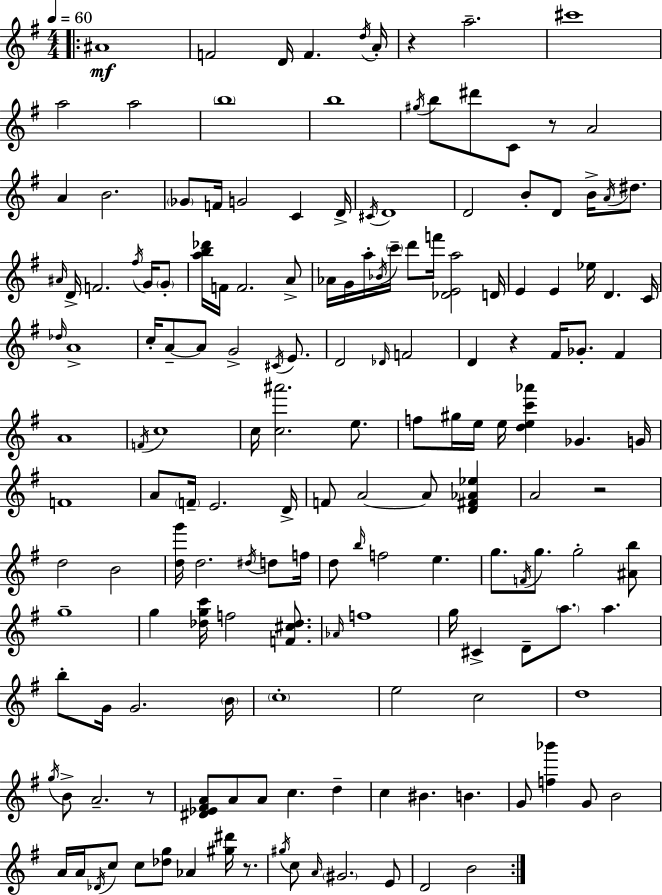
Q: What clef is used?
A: treble